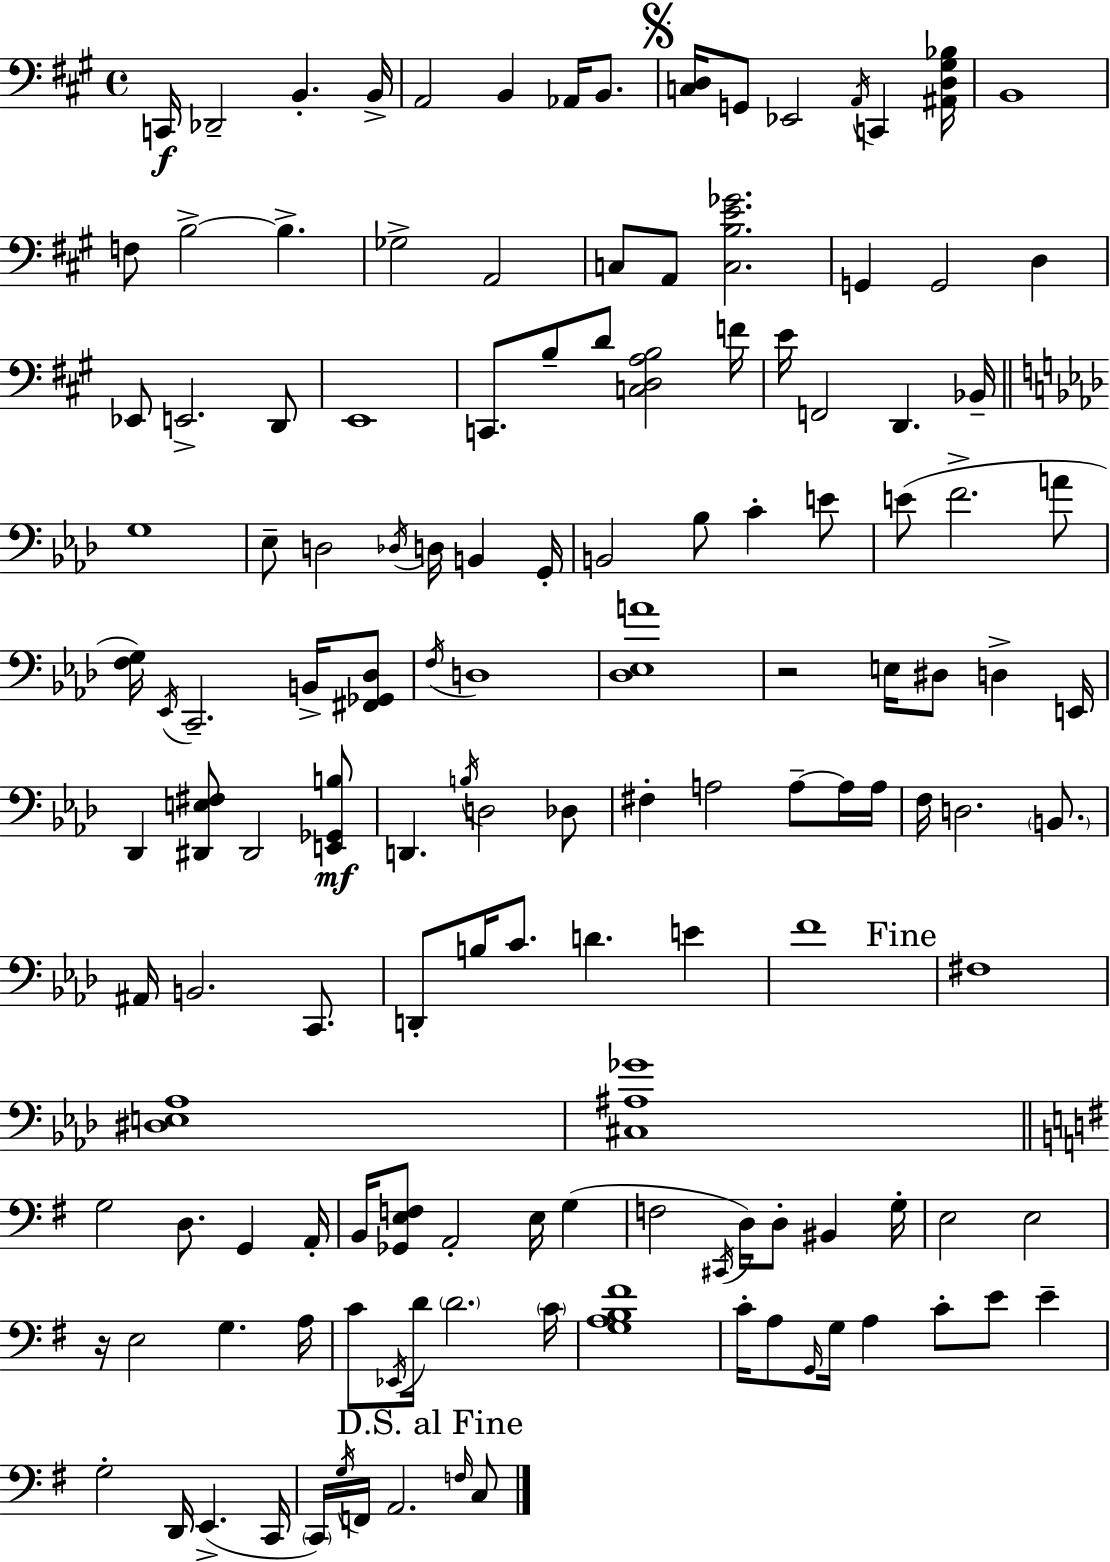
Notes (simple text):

C2/s Db2/h B2/q. B2/s A2/h B2/q Ab2/s B2/e. [C3,D3]/s G2/e Eb2/h {A2/s} C2/q [A#2,D3,G#3,Bb3]/s B2/w F3/e B3/h B3/q. Gb3/h A2/h C3/e A2/e [C3,B3,E4,Gb4]/h. G2/q G2/h D3/q Eb2/e E2/h. D2/e E2/w C2/e. B3/e D4/e [C3,D3,A3,B3]/h F4/s E4/s F2/h D2/q. Bb2/s G3/w Eb3/e D3/h {Db3/s} D3/s B2/q G2/s B2/h Bb3/e C4/q E4/e E4/e F4/h. A4/e [F3,G3]/s {Eb2/s} C2/h. B2/s [F#2,Gb2,Db3]/e {F3/s} D3/w [Db3,Eb3,A4]/w R/h E3/s D#3/e D3/q E2/s Db2/q [D#2,E3,F#3]/e D#2/h [E2,Gb2,B3]/e D2/q. {B3/s} D3/h Db3/e F#3/q A3/h A3/e A3/s A3/s F3/s D3/h. B2/e. A#2/s B2/h. C2/e. D2/e B3/s C4/e. D4/q. E4/q F4/w F#3/w [D#3,E3,Ab3]/w [C#3,A#3,Gb4]/w G3/h D3/e. G2/q A2/s B2/s [Gb2,E3,F3]/e A2/h E3/s G3/q F3/h {C#2/s} D3/s D3/e B#2/q G3/s E3/h E3/h R/s E3/h G3/q. A3/s C4/e {Eb2/s} D4/s D4/h. C4/s [G3,A3,B3,F#4]/w C4/s A3/e {G2/s} G3/s A3/q C4/e E4/e E4/q G3/h D2/s E2/q. C2/s C2/s {G3/s} F2/s A2/h. {F3/s} C3/e